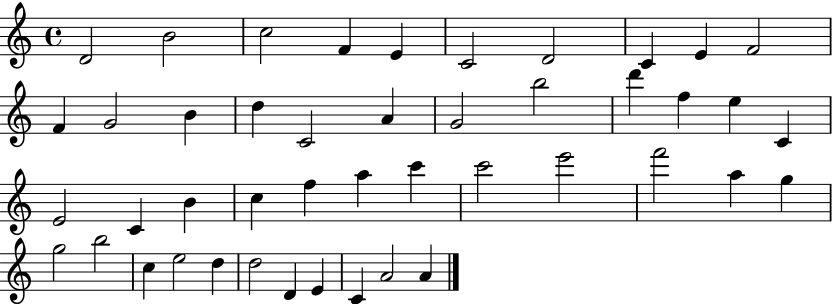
D4/h B4/h C5/h F4/q E4/q C4/h D4/h C4/q E4/q F4/h F4/q G4/h B4/q D5/q C4/h A4/q G4/h B5/h D6/q F5/q E5/q C4/q E4/h C4/q B4/q C5/q F5/q A5/q C6/q C6/h E6/h F6/h A5/q G5/q G5/h B5/h C5/q E5/h D5/q D5/h D4/q E4/q C4/q A4/h A4/q